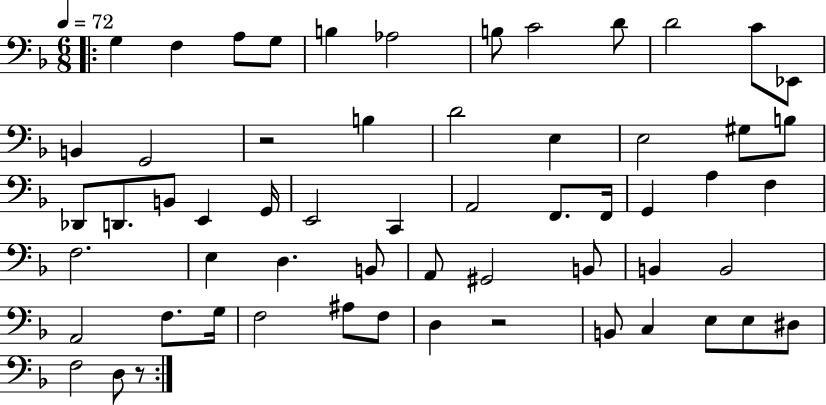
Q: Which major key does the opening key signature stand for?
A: F major